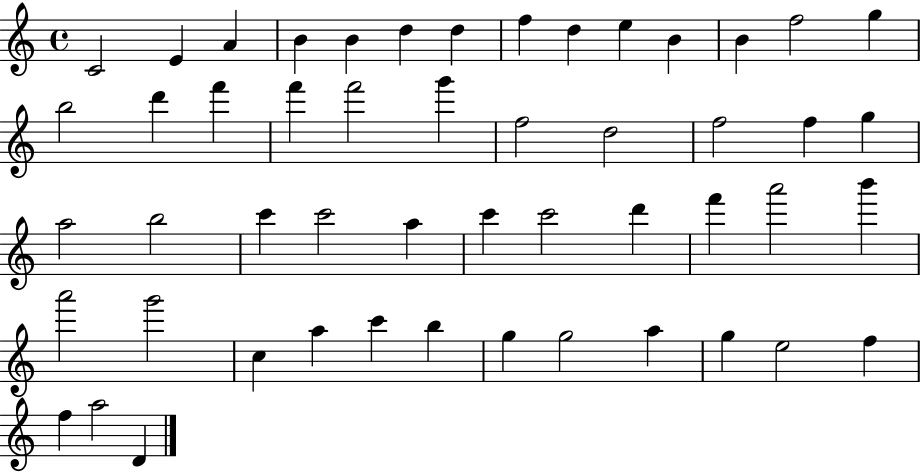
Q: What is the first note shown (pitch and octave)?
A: C4